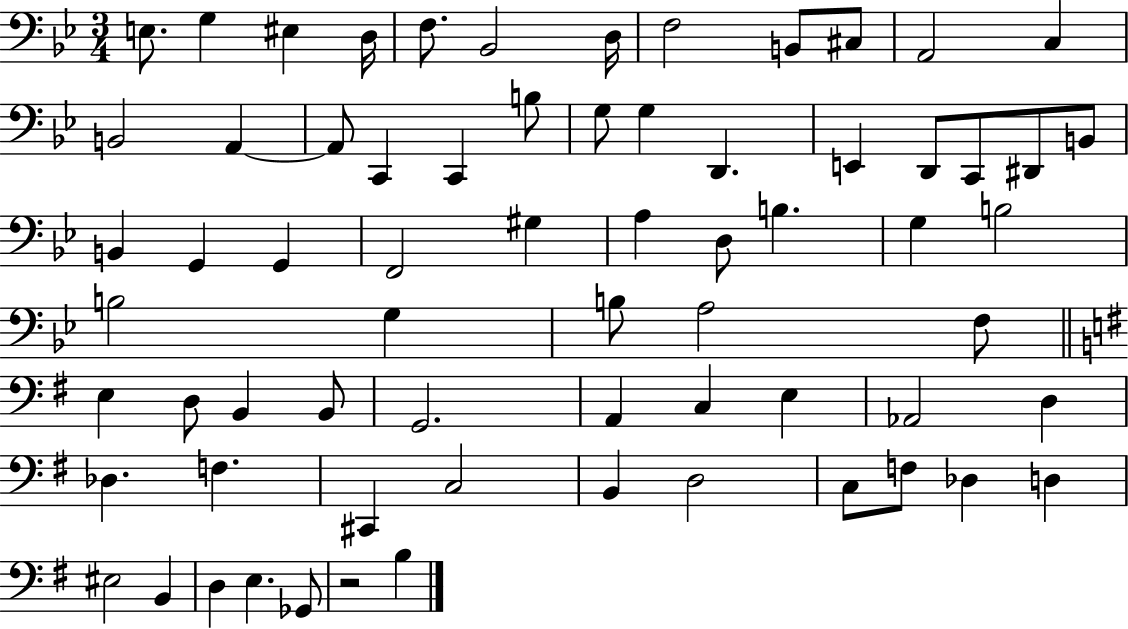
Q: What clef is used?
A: bass